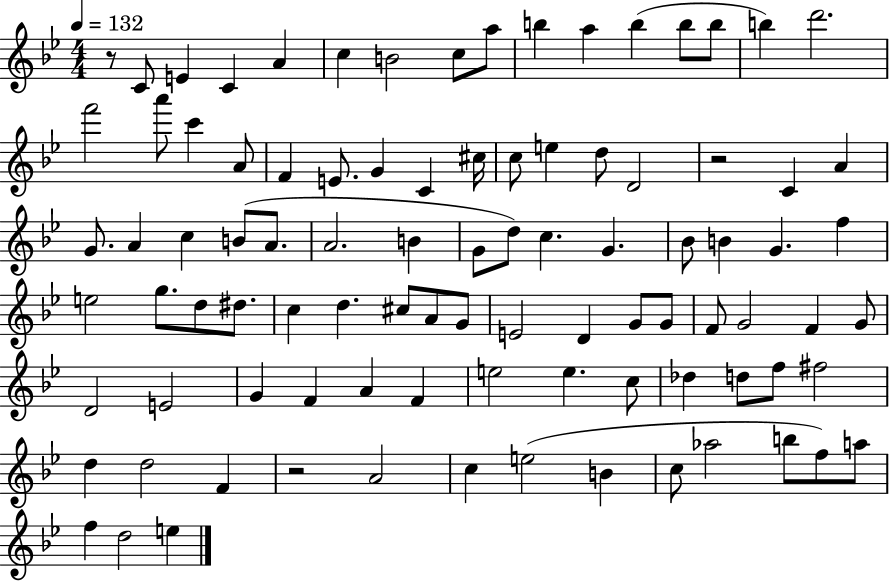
R/e C4/e E4/q C4/q A4/q C5/q B4/h C5/e A5/e B5/q A5/q B5/q B5/e B5/e B5/q D6/h. F6/h A6/e C6/q A4/e F4/q E4/e. G4/q C4/q C#5/s C5/e E5/q D5/e D4/h R/h C4/q A4/q G4/e. A4/q C5/q B4/e A4/e. A4/h. B4/q G4/e D5/e C5/q. G4/q. Bb4/e B4/q G4/q. F5/q E5/h G5/e. D5/e D#5/e. C5/q D5/q. C#5/e A4/e G4/e E4/h D4/q G4/e G4/e F4/e G4/h F4/q G4/e D4/h E4/h G4/q F4/q A4/q F4/q E5/h E5/q. C5/e Db5/q D5/e F5/e F#5/h D5/q D5/h F4/q R/h A4/h C5/q E5/h B4/q C5/e Ab5/h B5/e F5/e A5/e F5/q D5/h E5/q